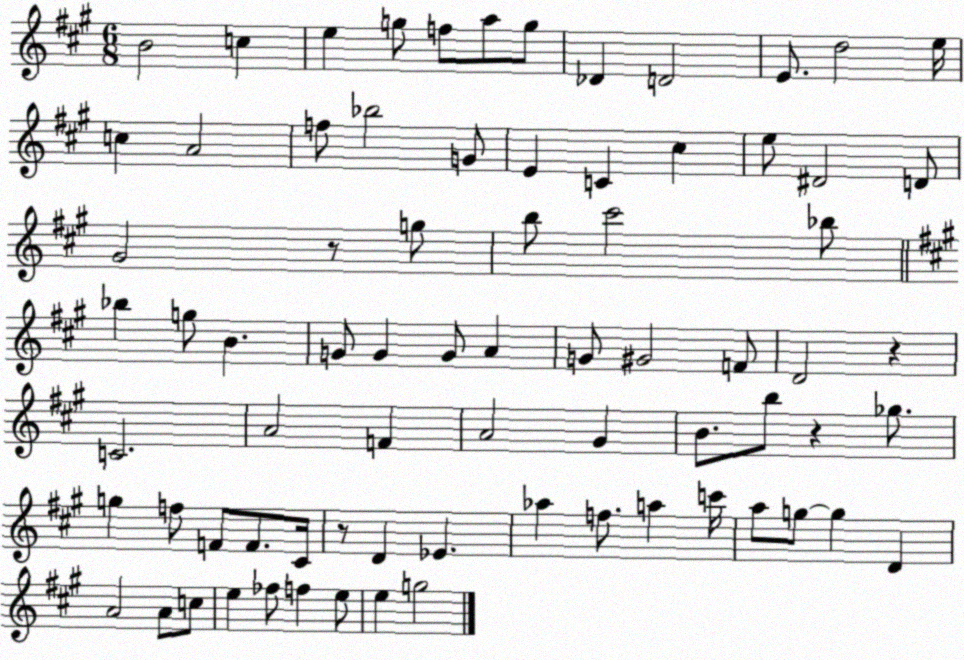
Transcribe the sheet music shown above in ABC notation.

X:1
T:
M:6/8
L:1/8
K:A
B4 =c2 | e2 =g =f a =g | _D2 =D4 | E3/2 d4 e/2 |
=c2 A4 | =f _b4 =G | E2 =C2 ^c2 | e ^D4 =D |
G4 z =g | b c'4 _b ||
K:A
_b2 =g =B3 | =G =G2 =G A2 | =G ^G4 =F | D4 z2 |
=C6 | A4 =F2 | A4 G2 | B3/2 b z2 _g3/2 |
=g2 =f =F =F3/2 C/2 | z D2 _E3 | _a2 =f3/2 =a2 =c'/2 | a =g- =g2 D2 |
A4 A =c | e2 _f =f2 e | e2 =g4 |]